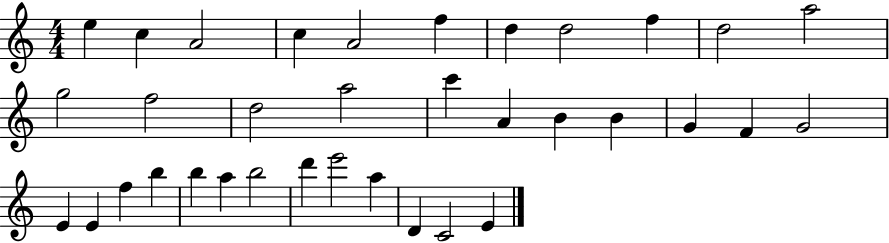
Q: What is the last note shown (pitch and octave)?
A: E4